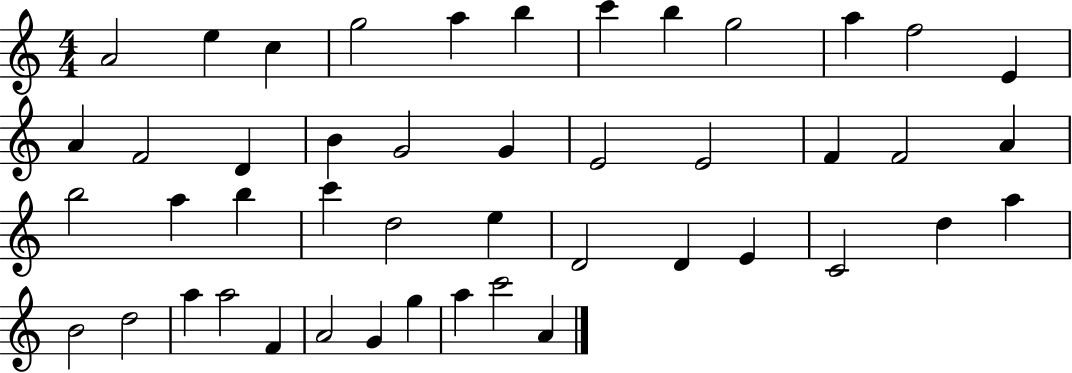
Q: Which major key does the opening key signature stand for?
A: C major